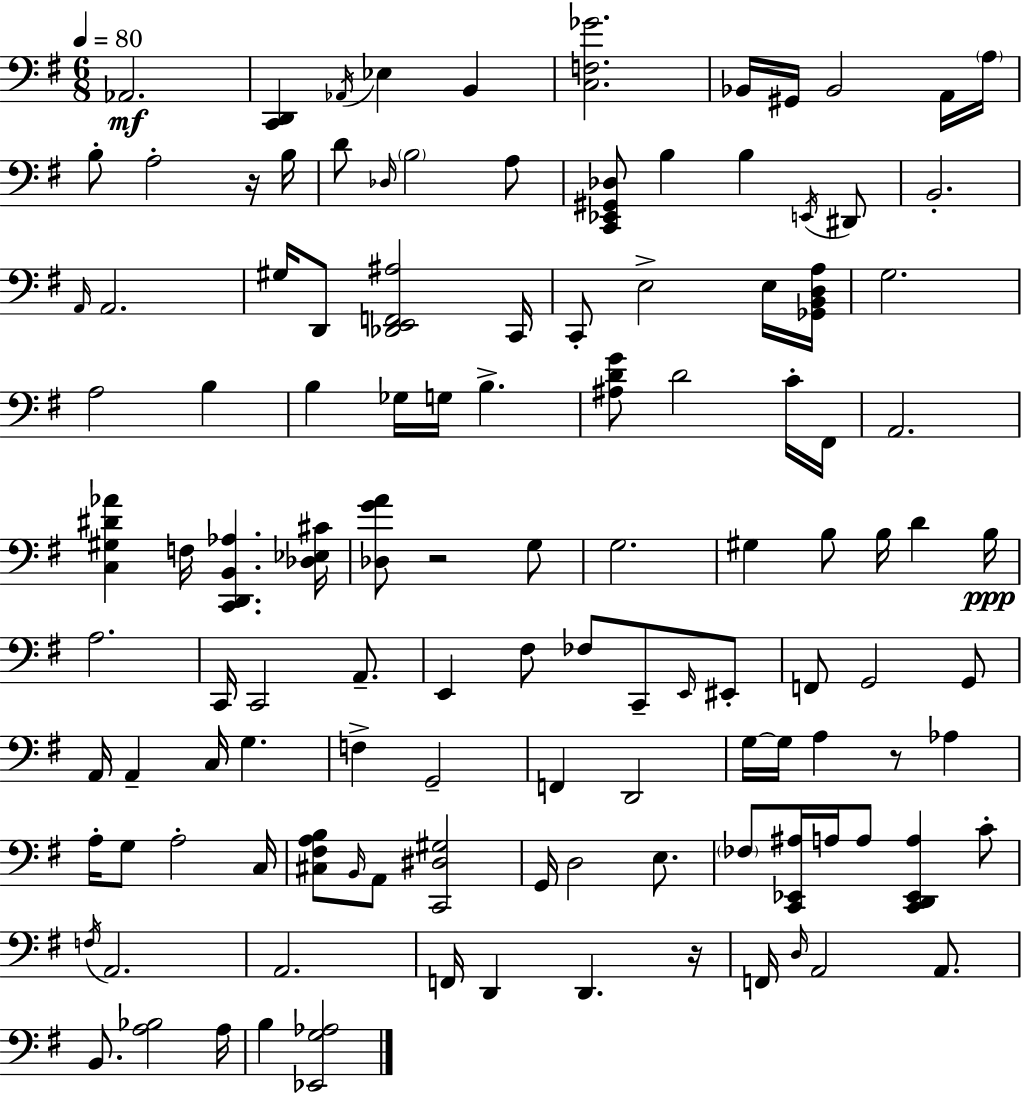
Ab2/h. [C2,D2]/q {Ab2/s} Eb3/q B2/q [C3,F3,Gb4]/h. Bb2/s G#2/s Bb2/h A2/s A3/s B3/e A3/h R/s B3/s D4/e {Db3/s} B3/h A3/e [C2,Eb2,G#2,Db3]/e B3/q B3/q {E2/s} D#2/e B2/h. {A2/s} A2/h. G#3/s D2/e [Db2,E2,F2,A#3]/h C2/s C2/e E3/h E3/s [Gb2,B2,D3,A3]/s G3/h. A3/h B3/q B3/q Gb3/s G3/s B3/q. [A#3,D4,G4]/e D4/h C4/s F#2/s A2/h. [C3,G#3,D#4,Ab4]/q F3/s [C2,D2,B2,Ab3]/q. [Db3,Eb3,C#4]/s [Db3,G4,A4]/e R/h G3/e G3/h. G#3/q B3/e B3/s D4/q B3/s A3/h. C2/s C2/h A2/e. E2/q F#3/e Fb3/e C2/e {E2/s} E#2/e F2/e G2/h G2/e A2/s A2/q C3/s G3/q. F3/q G2/h F2/q D2/h G3/s G3/s A3/q R/e Ab3/q A3/s G3/e A3/h C3/s [C#3,F#3,A3,B3]/e {B2/s} A2/e [C2,D#3,G#3]/h G2/s D3/h E3/e. Fb3/e [C2,Eb2,A#3]/s A3/s A3/e [C2,D2,Eb2,A3]/q C4/e {F3/s} A2/h. A2/h. F2/s D2/q D2/q. R/s F2/s {D3/s} A2/h A2/e. B2/e. [A3,Bb3]/h A3/s B3/q [Eb2,G3,Ab3]/h